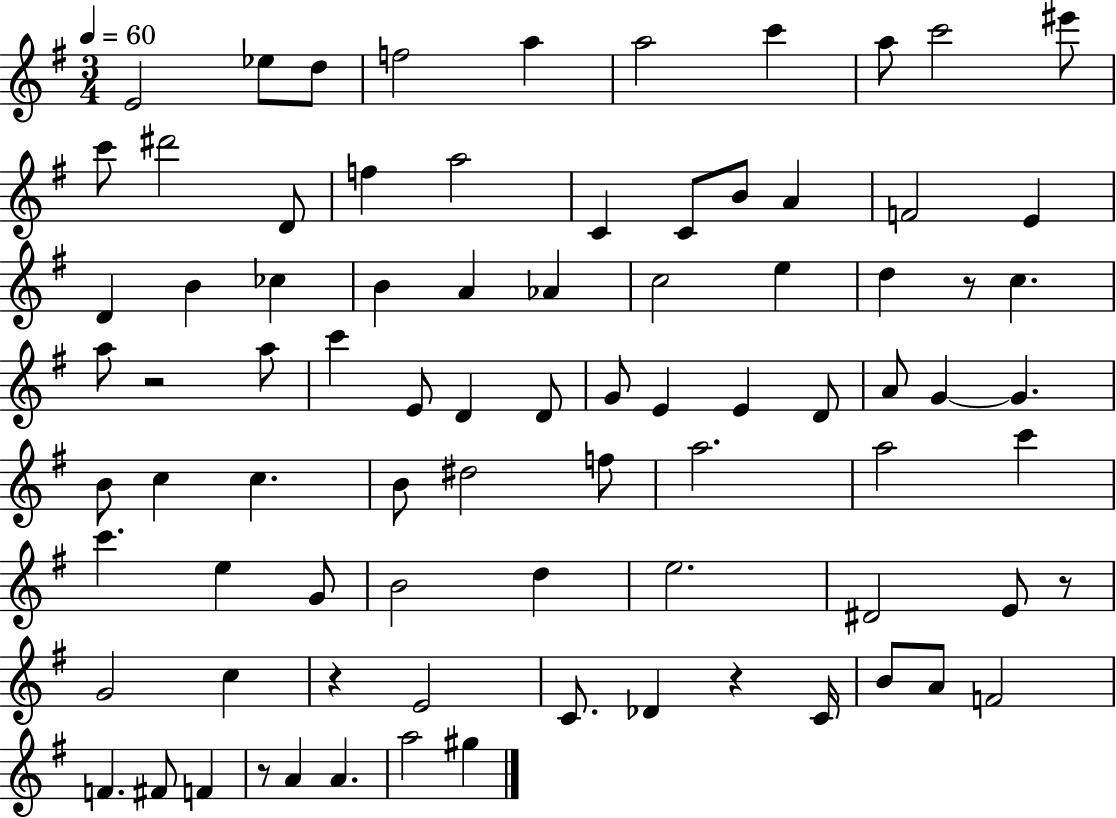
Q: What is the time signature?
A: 3/4